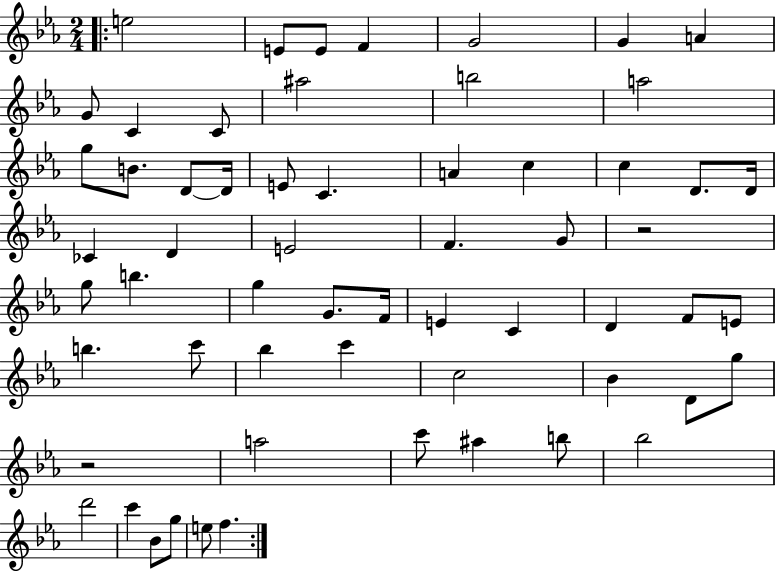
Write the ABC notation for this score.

X:1
T:
M:2/4
L:1/8
K:Eb
|: =e4 | =E =E F2 | G4 | G2 =A2 |
G C2 C | ^a4 | =b4 | =a4 |
g =B3/2 D- D/2 | =E C3 | =A2 c2 | c2 D3/2 D/2 |
_C2 D2 | =E4 | F3 G | z4 |
g =b3 | g2 G3/2 F/2 | =E2 C2 | D2 F =E |
=b3 c' | b2 c'2 | c4 | B2 D g |
z4 | =a4 | c' ^a2 =b | b4 |
d'4 | c'2 B g | =e f3 :|